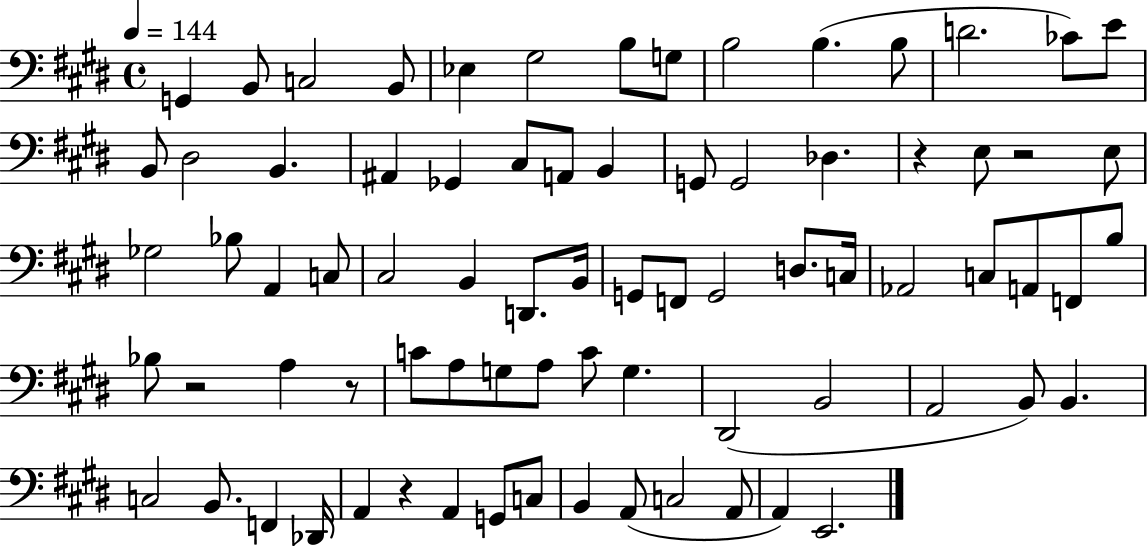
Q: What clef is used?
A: bass